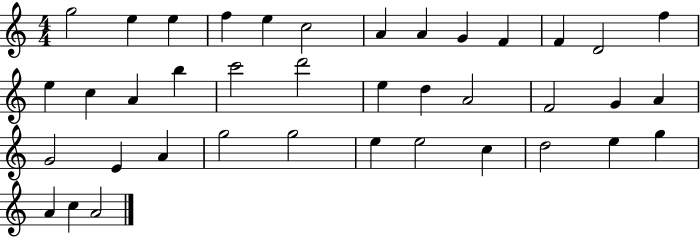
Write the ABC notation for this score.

X:1
T:
M:4/4
L:1/8
K:C
g4 e2 e2 | f2 e2 c4 | A2 A2 G2 F2 | F2 D4 f2 |
e2 c2 A2 b2 | c'4 d'4 | e2 d2 A4 | F4 G2 A2 |
G4 E2 A2 | g4 g4 | e2 e4 c2 | d4 e2 g2 |
A2 c2 A4 |]